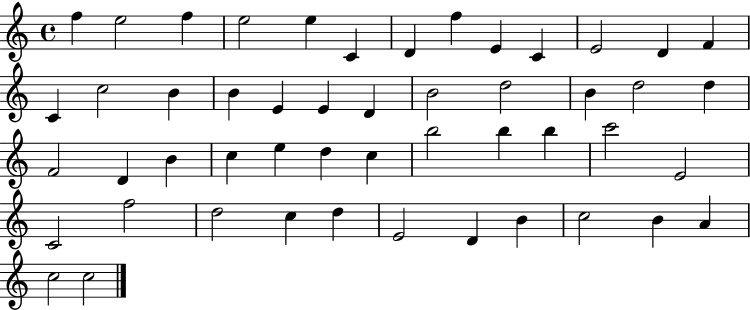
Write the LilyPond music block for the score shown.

{
  \clef treble
  \time 4/4
  \defaultTimeSignature
  \key c \major
  f''4 e''2 f''4 | e''2 e''4 c'4 | d'4 f''4 e'4 c'4 | e'2 d'4 f'4 | \break c'4 c''2 b'4 | b'4 e'4 e'4 d'4 | b'2 d''2 | b'4 d''2 d''4 | \break f'2 d'4 b'4 | c''4 e''4 d''4 c''4 | b''2 b''4 b''4 | c'''2 e'2 | \break c'2 f''2 | d''2 c''4 d''4 | e'2 d'4 b'4 | c''2 b'4 a'4 | \break c''2 c''2 | \bar "|."
}